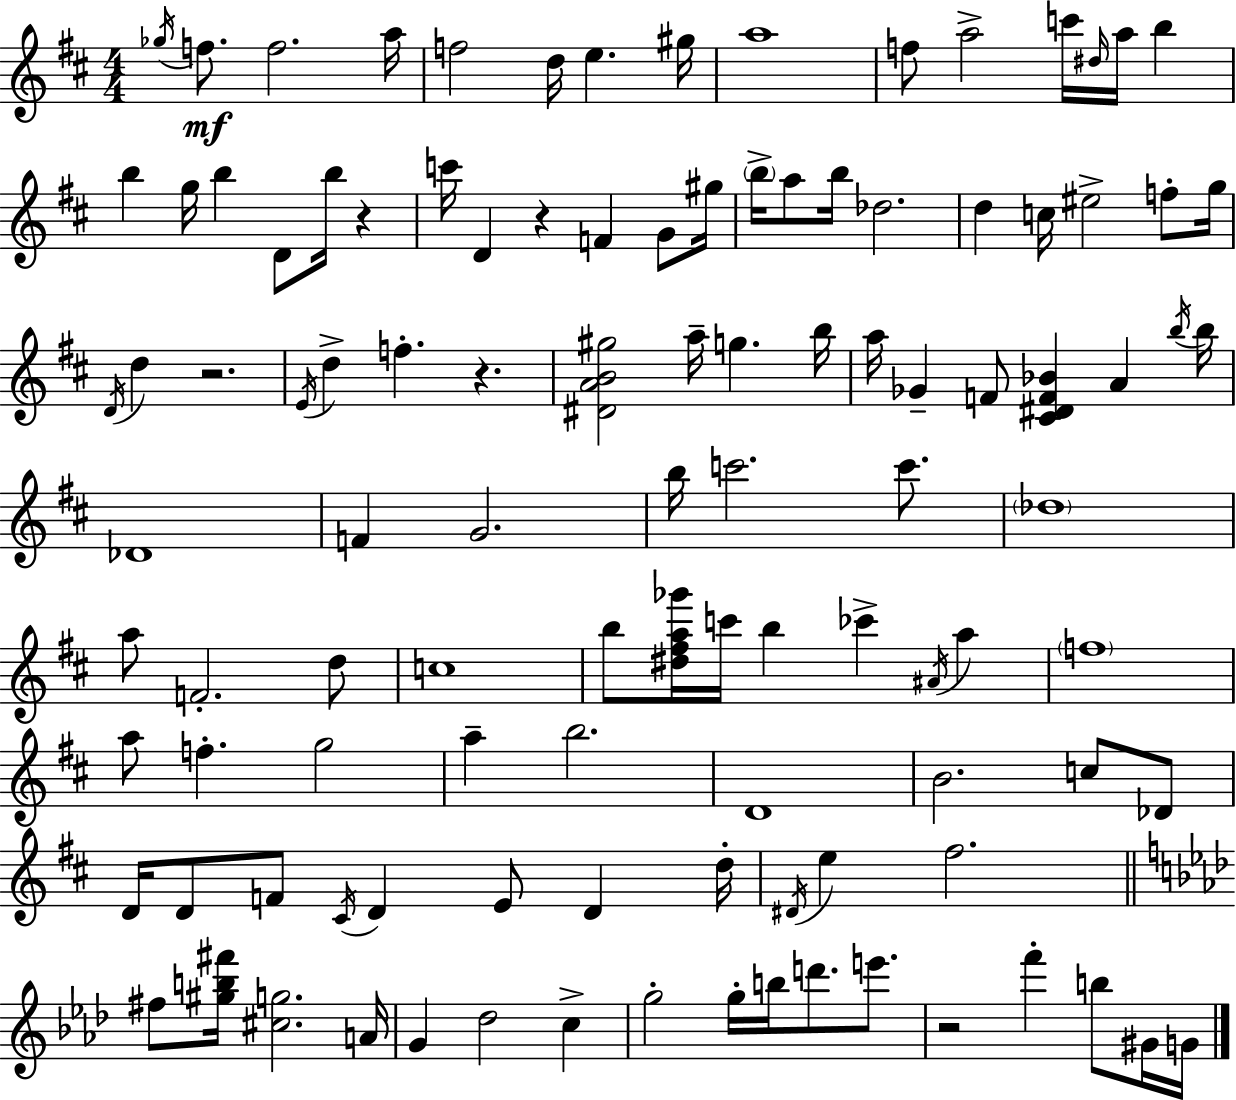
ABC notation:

X:1
T:
M:4/4
L:1/8
K:D
{/_g/2} !mf!=f3/2 =f6 a/2 | =f4 d/2 e3 ^g/2 | a8 | =f !accent!a4 =c'/2 {^d/2} a/2 b2 |
b2 g/2 b2 D b/2 z2 | =c'/2 D2 z2 =F2 G ^g/2 | !accent!b/2 a b/2 _d6 | d2 =c/2 !accent!^e4 .=f g/2 |
{/D/2} d2 z6 | {/E/2} !accent!d2 .=f3 z3 | [^DAB^g]4 !tenuto!a/2 =g3 b/2 | a/2 !tenuto!_G2 =F [C^D=F_B]2 A2 {/=b/2} =b/2 |
_D8 | =F2 G6 | b/2 =c'6 =c'3/2 | _d8 |
a .=F6 d | =c8 | b [^dfa_g']/2 =c'/2 b2 !accent!_c'2 {/^A/2} =a2 | =f8 |
a .=f3 g4 | !tenuto!a2 b6 | D8 | B6 =c _D |
D/2 D =F {/C/2} D2 E D2 .d/2 | {/^D/2} e2 f6 ||
K:Ab
^f [^g=b^f']/2 [^c=g]6 =A/2 | G2 d4 !accent!c2 | .g4 .g/2 =b/2 =d'3/2 =e'3/2 | z4 .f'2 =b ^G/2 =G/2 |]